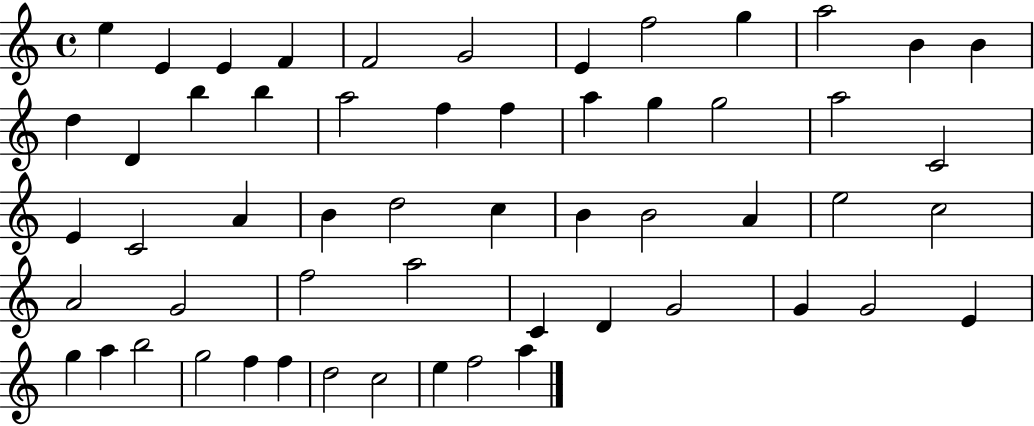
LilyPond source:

{
  \clef treble
  \time 4/4
  \defaultTimeSignature
  \key c \major
  e''4 e'4 e'4 f'4 | f'2 g'2 | e'4 f''2 g''4 | a''2 b'4 b'4 | \break d''4 d'4 b''4 b''4 | a''2 f''4 f''4 | a''4 g''4 g''2 | a''2 c'2 | \break e'4 c'2 a'4 | b'4 d''2 c''4 | b'4 b'2 a'4 | e''2 c''2 | \break a'2 g'2 | f''2 a''2 | c'4 d'4 g'2 | g'4 g'2 e'4 | \break g''4 a''4 b''2 | g''2 f''4 f''4 | d''2 c''2 | e''4 f''2 a''4 | \break \bar "|."
}